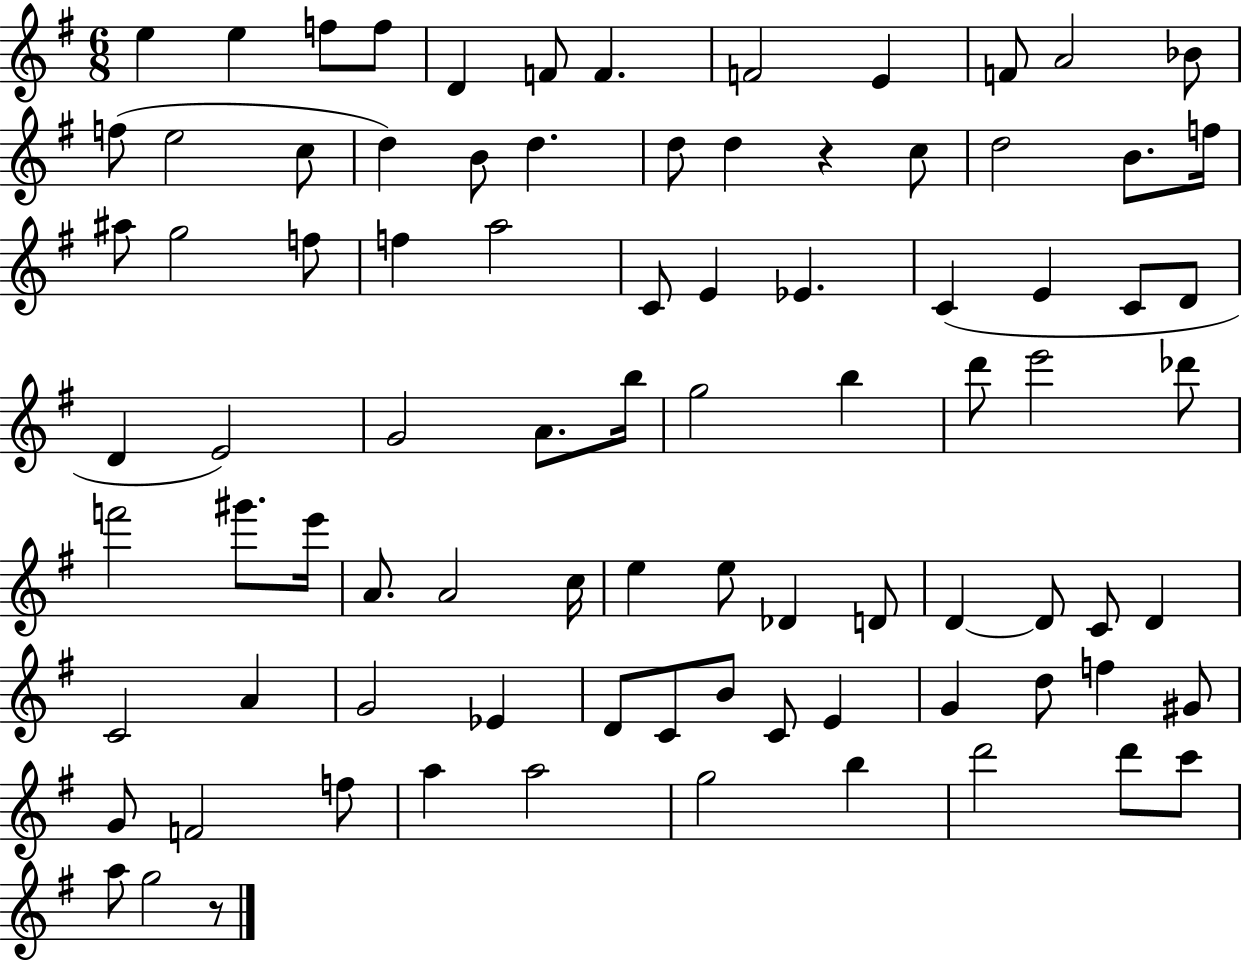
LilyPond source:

{
  \clef treble
  \numericTimeSignature
  \time 6/8
  \key g \major
  e''4 e''4 f''8 f''8 | d'4 f'8 f'4. | f'2 e'4 | f'8 a'2 bes'8 | \break f''8( e''2 c''8 | d''4) b'8 d''4. | d''8 d''4 r4 c''8 | d''2 b'8. f''16 | \break ais''8 g''2 f''8 | f''4 a''2 | c'8 e'4 ees'4. | c'4( e'4 c'8 d'8 | \break d'4 e'2) | g'2 a'8. b''16 | g''2 b''4 | d'''8 e'''2 des'''8 | \break f'''2 gis'''8. e'''16 | a'8. a'2 c''16 | e''4 e''8 des'4 d'8 | d'4~ d'8 c'8 d'4 | \break c'2 a'4 | g'2 ees'4 | d'8 c'8 b'8 c'8 e'4 | g'4 d''8 f''4 gis'8 | \break g'8 f'2 f''8 | a''4 a''2 | g''2 b''4 | d'''2 d'''8 c'''8 | \break a''8 g''2 r8 | \bar "|."
}